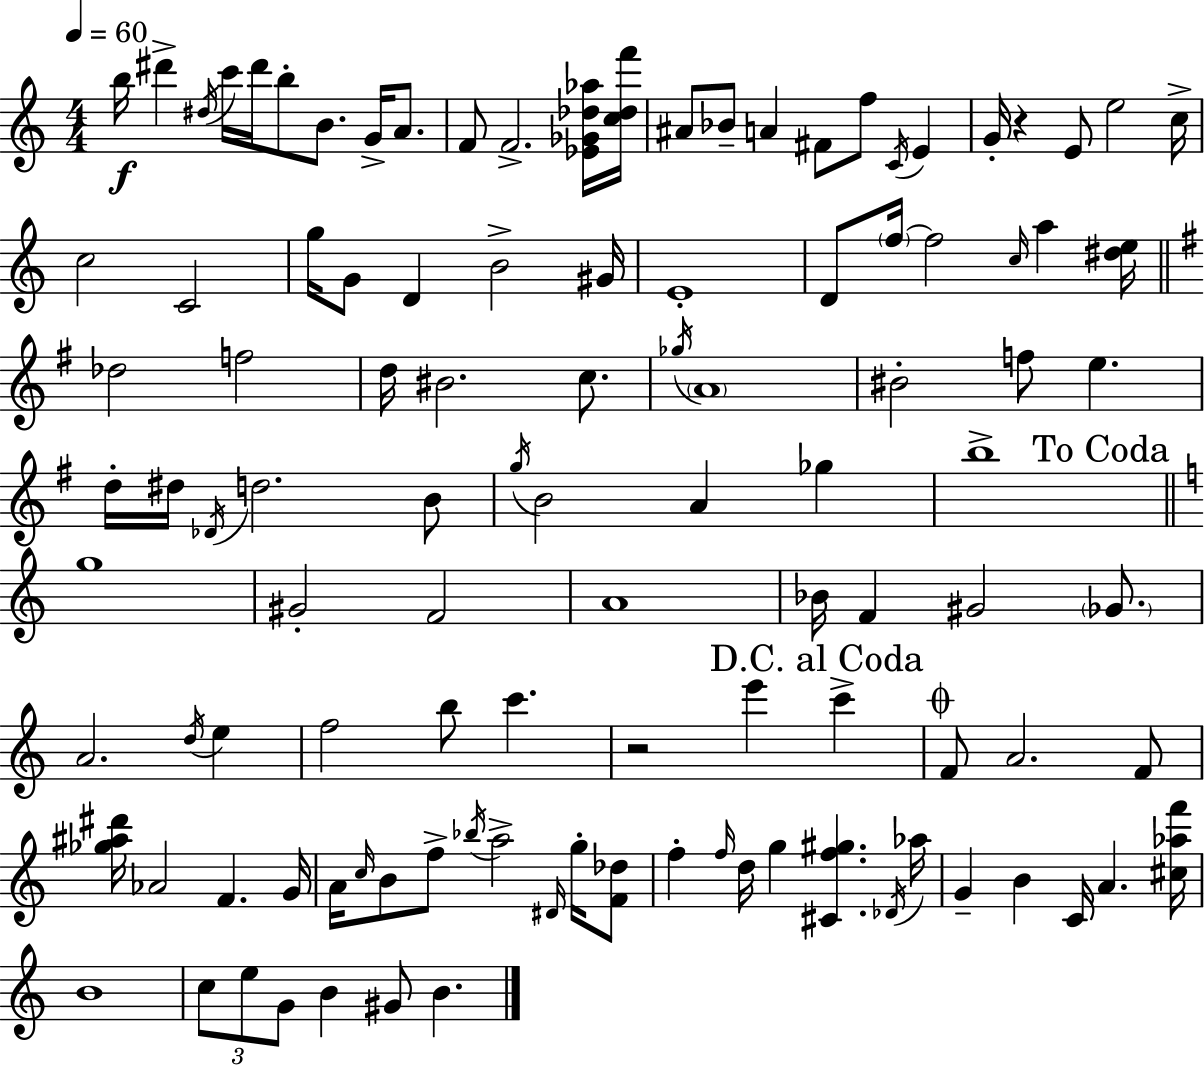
{
  \clef treble
  \numericTimeSignature
  \time 4/4
  \key c \major
  \tempo 4 = 60
  b''16\f dis'''4-> \acciaccatura { dis''16 } c'''16 dis'''16 b''8-. b'8. g'16-> a'8. | f'8 f'2.-> <ees' ges' des'' aes''>16 <c'' des'' f'''>16 | ais'8 bes'8-- a'4 fis'8 f''8 \acciaccatura { c'16 } e'4 | g'16-. r4 e'8 e''2 c''16-> | \break c''2 c'2 | g''16 g'8 d'4 b'2-> gis'16 | e'1-. | d'8 \parenthesize f''16~ f''2 \grace { c''16 } a''4 <dis'' e''>16 | \break \bar "||" \break \key g \major des''2 f''2 | d''16 bis'2. c''8. | \acciaccatura { ges''16 } \parenthesize a'1 | bis'2-. f''8 e''4. | \break d''16-. dis''16 \acciaccatura { des'16 } d''2. b'8 | \acciaccatura { g''16 } b'2 a'4 ges''4 | b''1-> | \once \override Score.RehearsalMark.break-visibility = #begin-of-line-invisible \once \override Score.RehearsalMark.self-alignment-X = #RIGHT \mark "To Coda" \bar "||" \break \key c \major g''1 | gis'2-. f'2 | a'1 | bes'16 f'4 gis'2 \parenthesize ges'8. | \break a'2. \acciaccatura { d''16 } e''4 | f''2 b''8 c'''4. | r2 e'''4 c'''4-> | \once \override Score.RehearsalMark.break-visibility = #begin-of-line-invisible \once \override Score.RehearsalMark.self-alignment-X = #RIGHT \mark "D.C. al Coda" <>^\markup { \musicglyph "scripts.coda" } f'8 a'2. f'8 | \break <ges'' ais'' dis'''>16 aes'2 f'4. g'16 | a'16 \grace { c''16 } b'8 f''8-> \acciaccatura { bes''16 } a''2-> \grace { dis'16 } g''16-. <f' des''>8 | f''4-. \grace { f''16 } d''16 g''4 <cis' f'' gis''>4. \acciaccatura { des'16 } aes''16 | g'4-- b'4 c'16 a'4. <cis'' aes'' f'''>16 | \break b'1 | \tuplet 3/2 { c''8 e''8 g'8 } b'4 gis'8 b'4. | \bar "|."
}